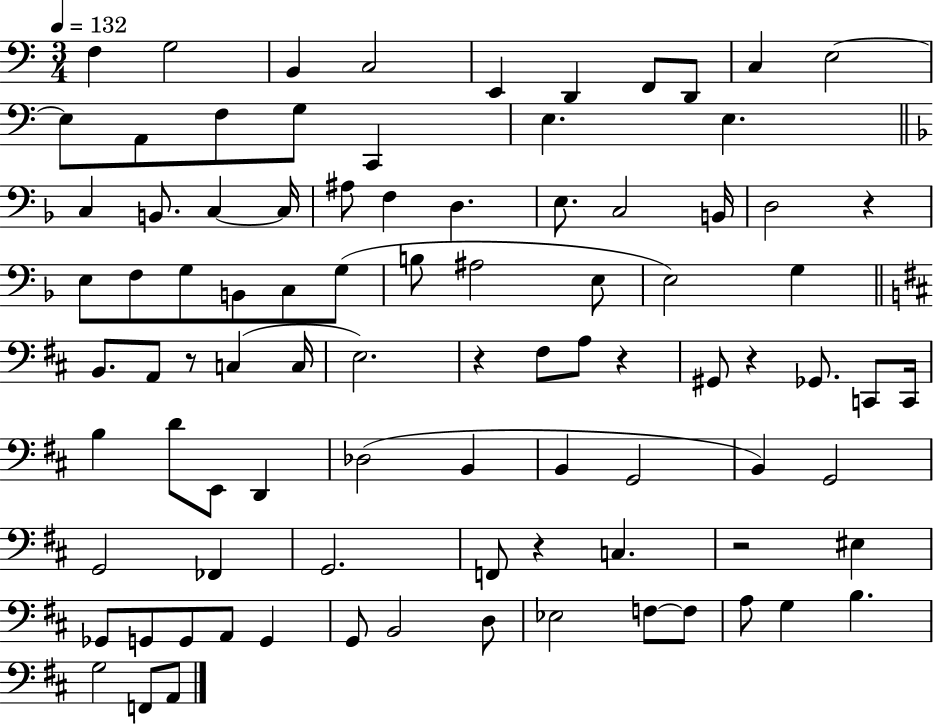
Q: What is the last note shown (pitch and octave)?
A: A2